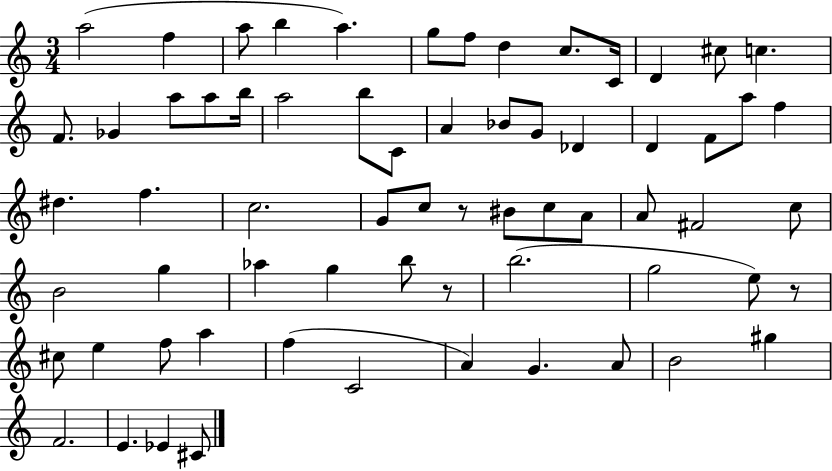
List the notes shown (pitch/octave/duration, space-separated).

A5/h F5/q A5/e B5/q A5/q. G5/e F5/e D5/q C5/e. C4/s D4/q C#5/e C5/q. F4/e. Gb4/q A5/e A5/e B5/s A5/h B5/e C4/e A4/q Bb4/e G4/e Db4/q D4/q F4/e A5/e F5/q D#5/q. F5/q. C5/h. G4/e C5/e R/e B#4/e C5/e A4/e A4/e F#4/h C5/e B4/h G5/q Ab5/q G5/q B5/e R/e B5/h. G5/h E5/e R/e C#5/e E5/q F5/e A5/q F5/q C4/h A4/q G4/q. A4/e B4/h G#5/q F4/h. E4/q. Eb4/q C#4/e